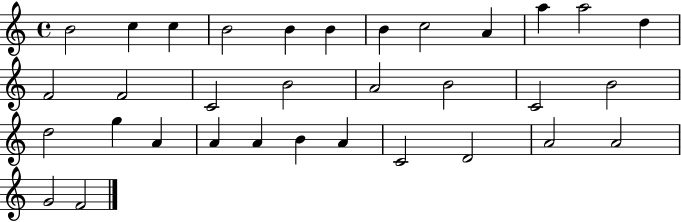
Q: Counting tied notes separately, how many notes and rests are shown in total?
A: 33